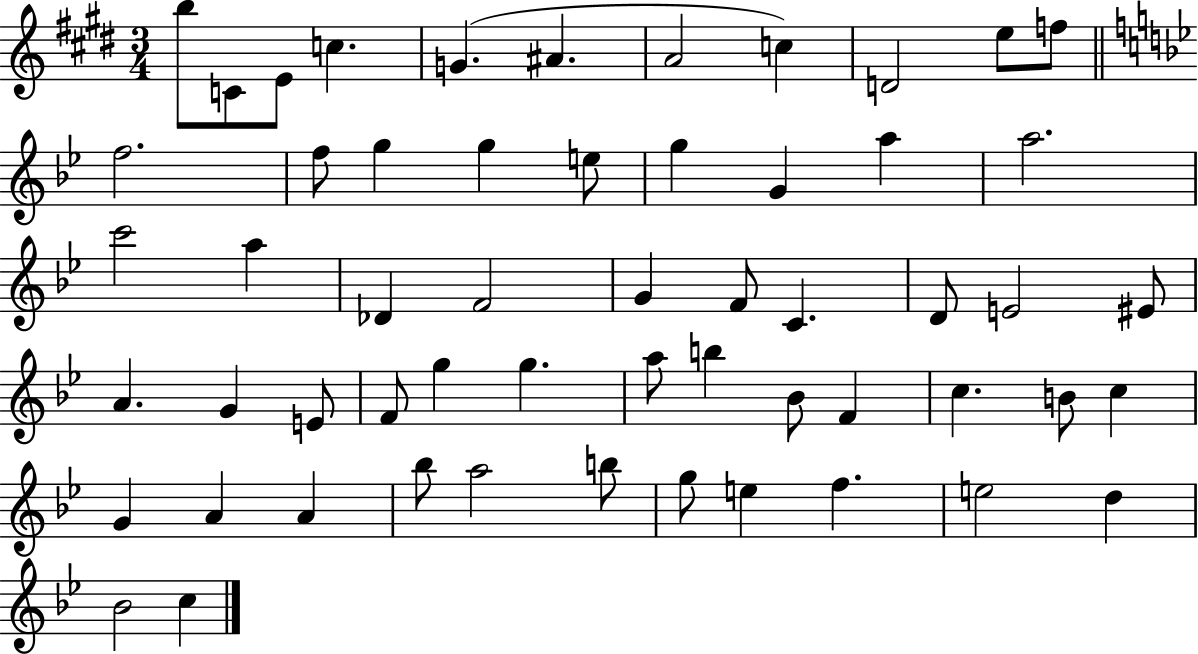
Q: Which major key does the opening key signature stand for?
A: E major